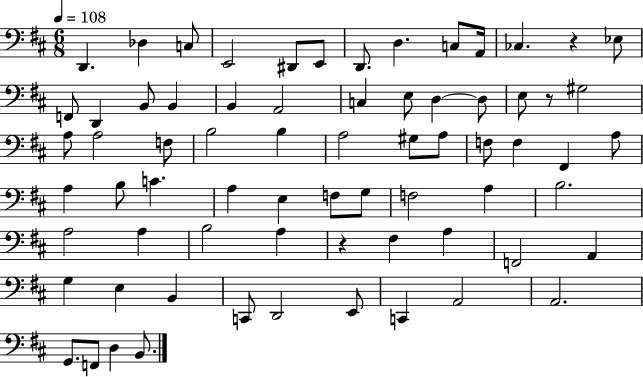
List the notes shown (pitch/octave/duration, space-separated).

D2/q. Db3/q C3/e E2/h D#2/e E2/e D2/e. D3/q. C3/e A2/s Cb3/q. R/q Eb3/e F2/e D2/q B2/e B2/q B2/q A2/h C3/q E3/e D3/q D3/e E3/e R/e G#3/h A3/e A3/h F3/e B3/h B3/q A3/h G#3/e A3/e F3/e F3/q F#2/q A3/e A3/q B3/e C4/q. A3/q E3/q F3/e G3/e F3/h A3/q B3/h. A3/h A3/q B3/h A3/q R/q F#3/q A3/q F2/h A2/q G3/q E3/q B2/q C2/e D2/h E2/e C2/q A2/h A2/h. G2/e. F2/e D3/q B2/e.